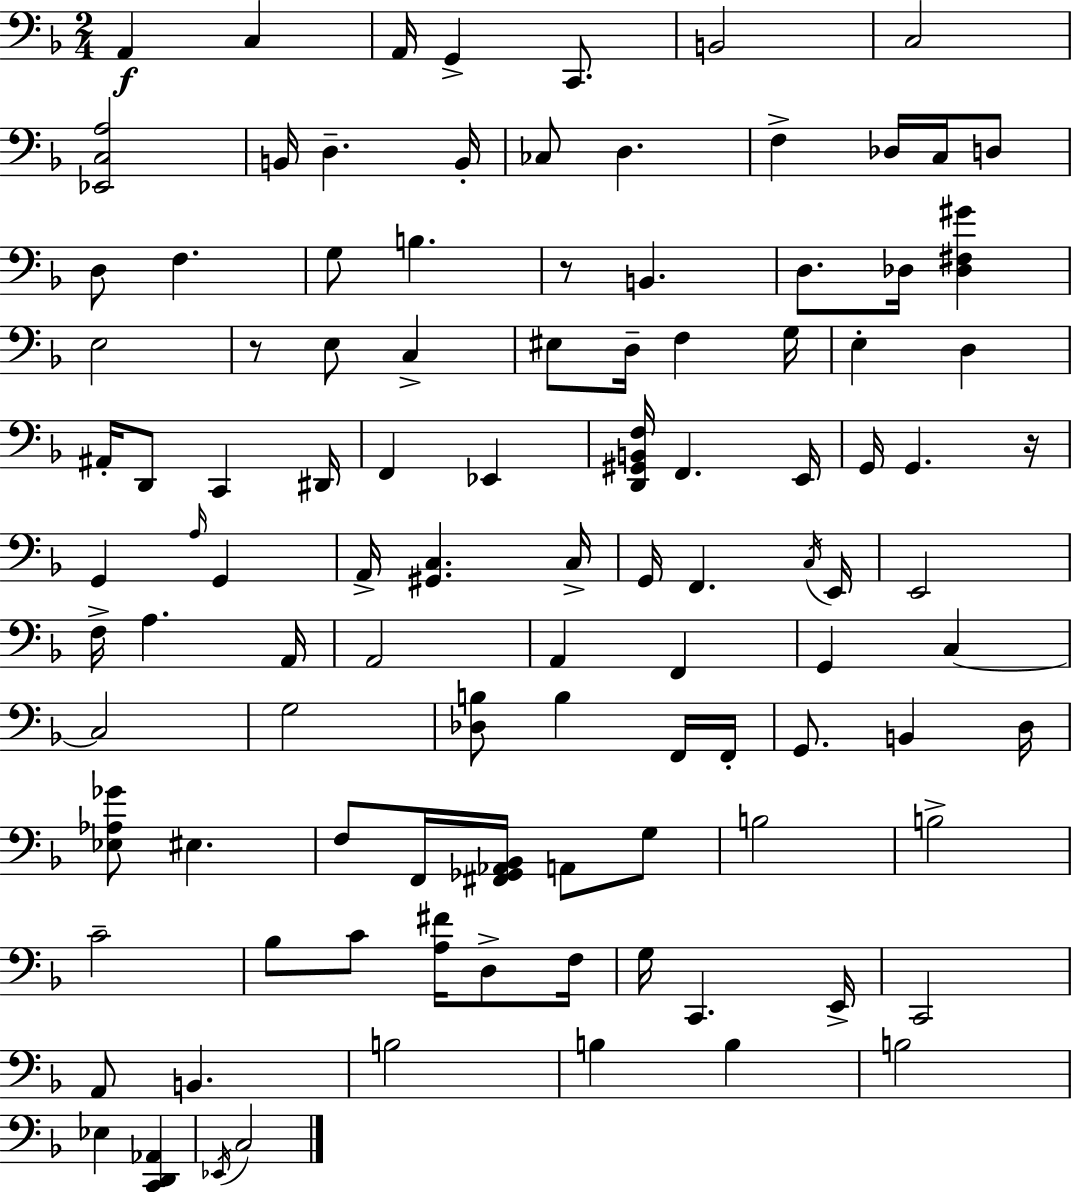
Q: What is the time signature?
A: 2/4